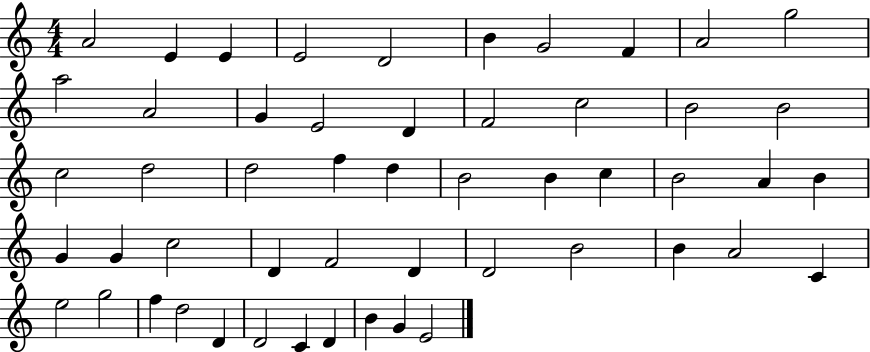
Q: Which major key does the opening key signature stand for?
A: C major